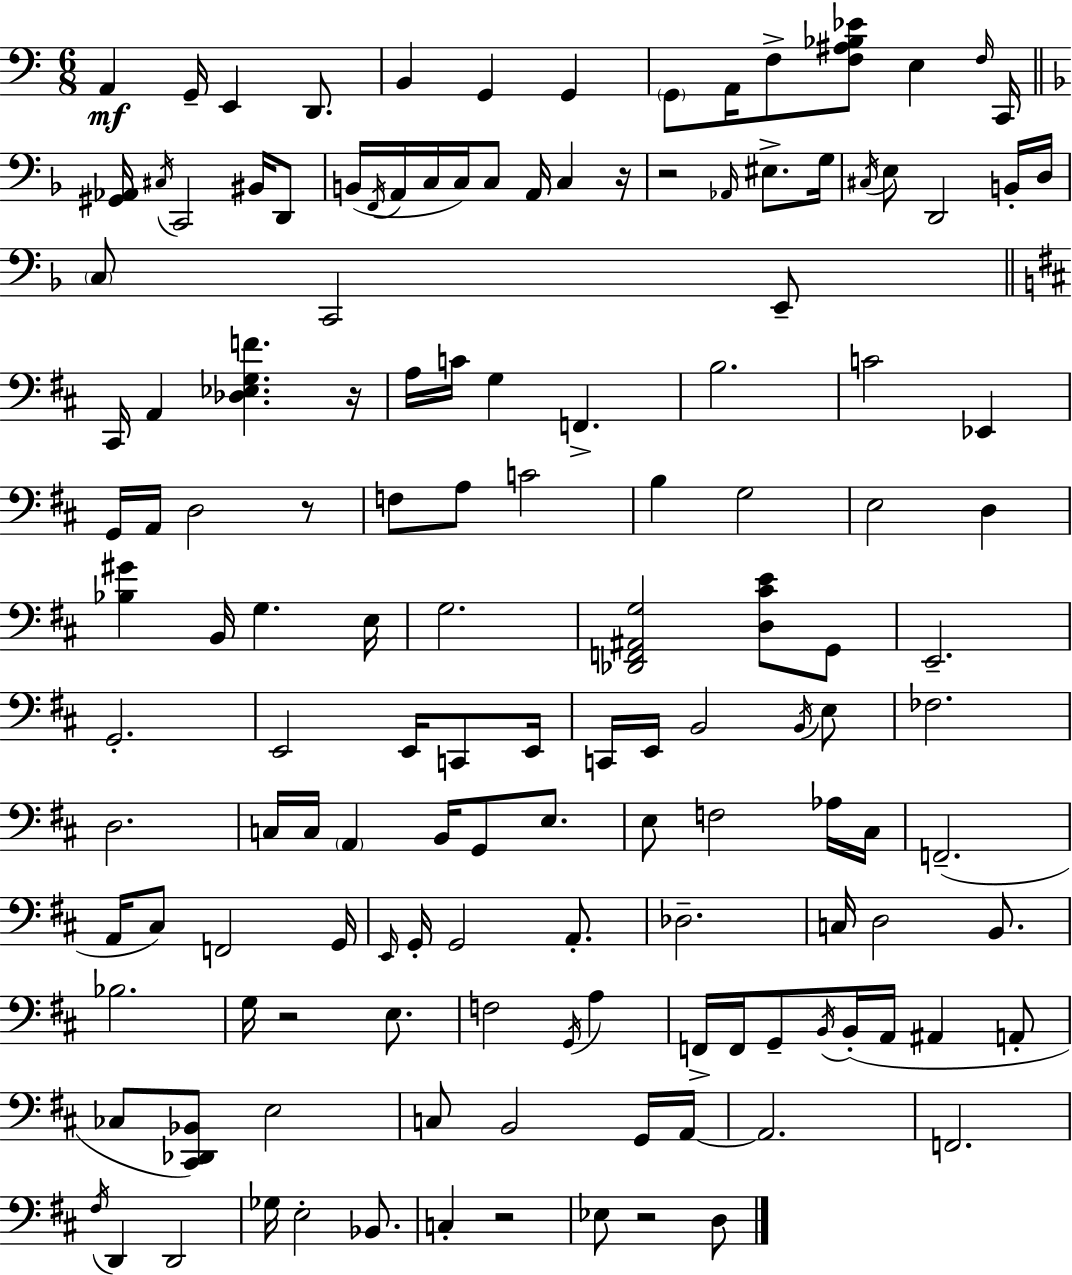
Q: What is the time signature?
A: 6/8